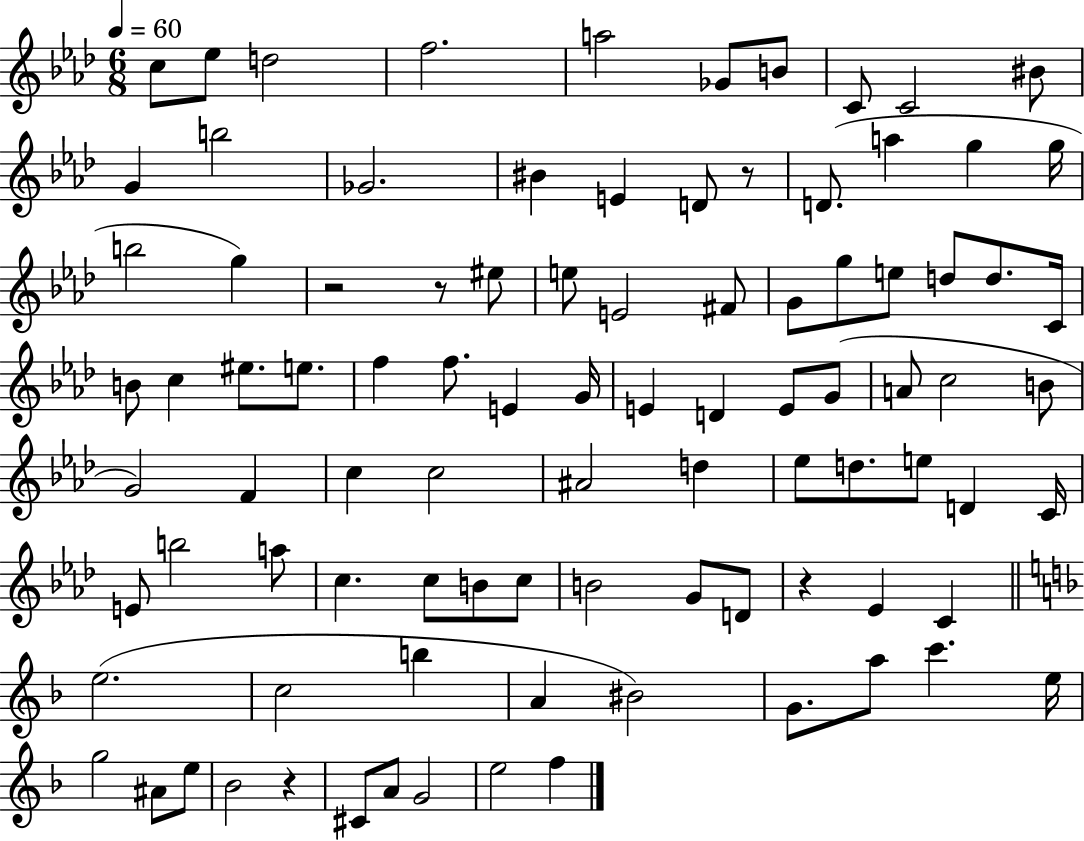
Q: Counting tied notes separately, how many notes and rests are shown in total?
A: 93